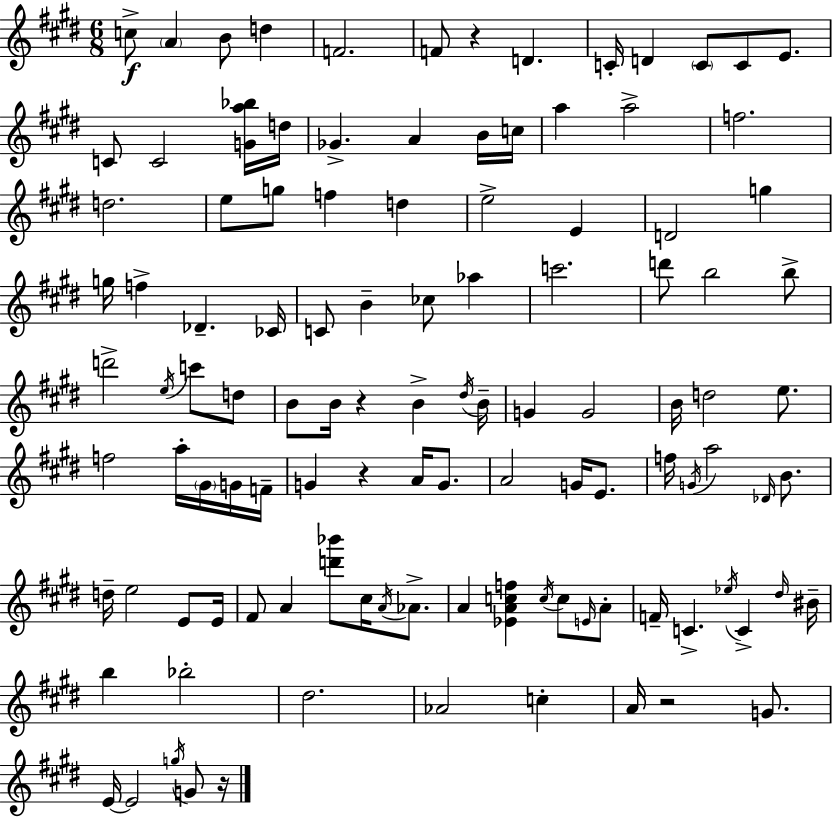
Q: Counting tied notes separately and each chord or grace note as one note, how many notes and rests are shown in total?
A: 112